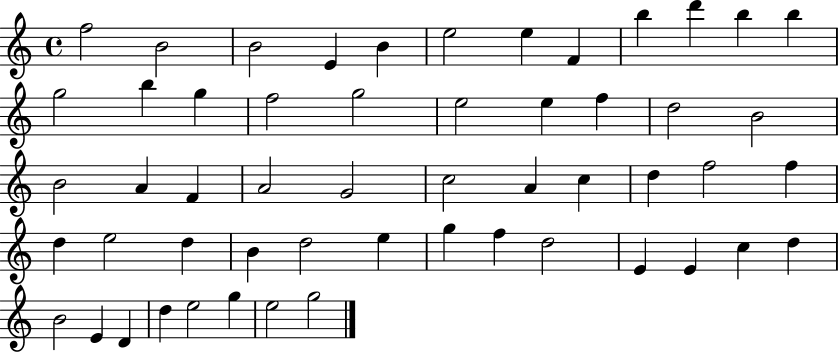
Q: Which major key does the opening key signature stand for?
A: C major